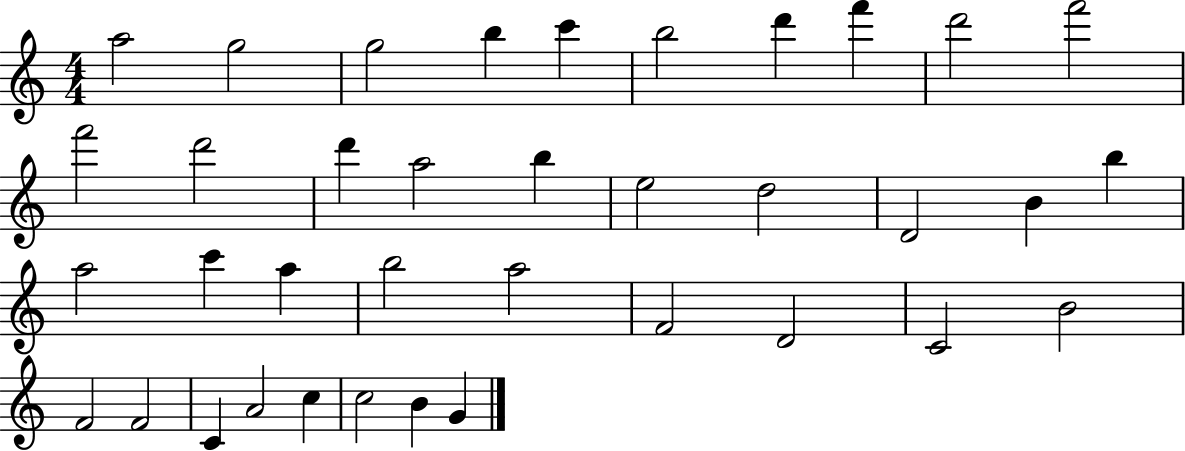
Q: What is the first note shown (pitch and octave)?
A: A5